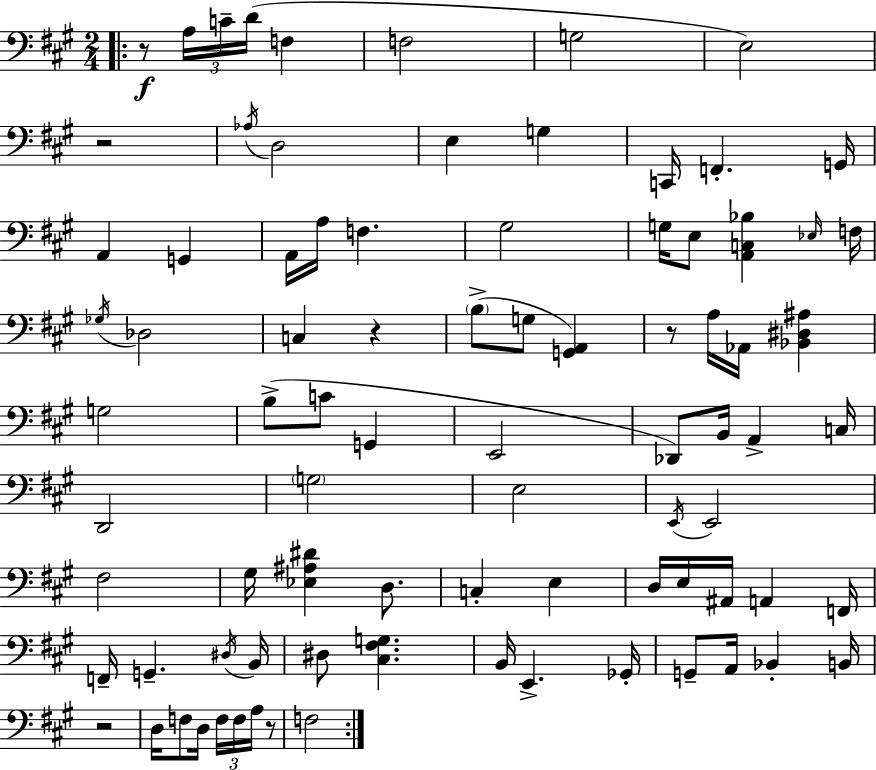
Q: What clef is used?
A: bass